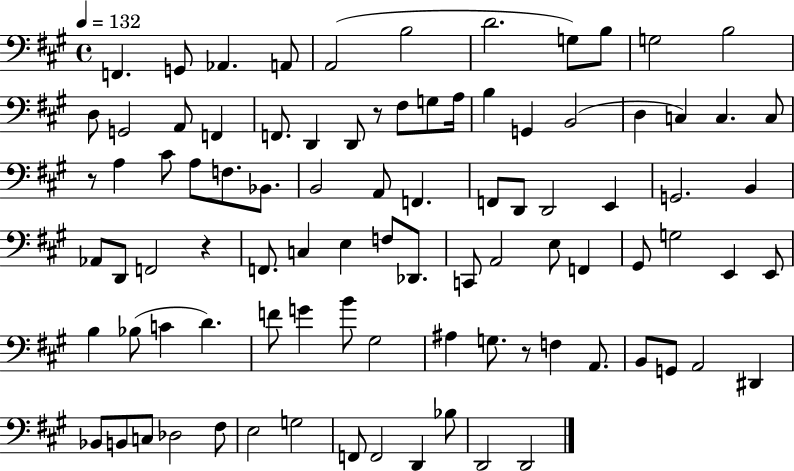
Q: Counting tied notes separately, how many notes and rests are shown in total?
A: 91